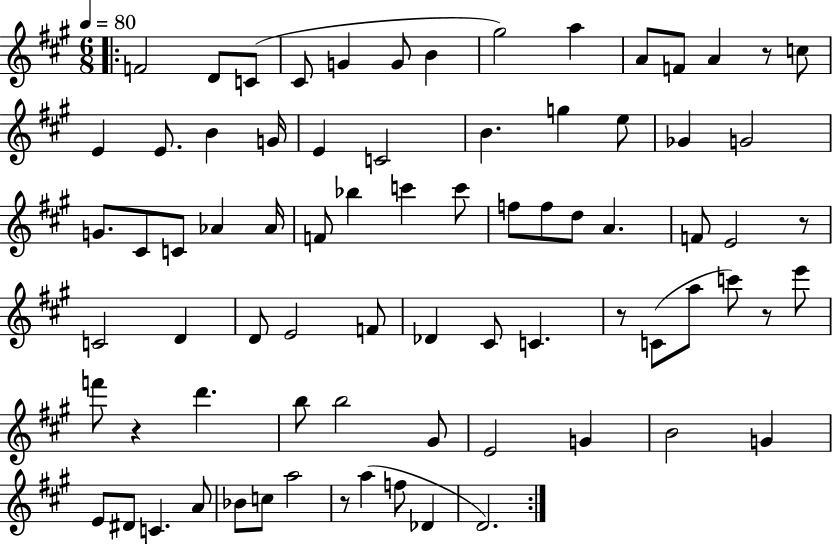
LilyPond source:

{
  \clef treble
  \numericTimeSignature
  \time 6/8
  \key a \major
  \tempo 4 = 80
  \repeat volta 2 { \bar ".|:" f'2 d'8 c'8( | cis'8 g'4 g'8 b'4 | gis''2) a''4 | a'8 f'8 a'4 r8 c''8 | \break e'4 e'8. b'4 g'16 | e'4 c'2 | b'4. g''4 e''8 | ges'4 g'2 | \break g'8. cis'8 c'8 aes'4 aes'16 | f'8 bes''4 c'''4 c'''8 | f''8 f''8 d''8 a'4. | f'8 e'2 r8 | \break c'2 d'4 | d'8 e'2 f'8 | des'4 cis'8 c'4. | r8 c'8( a''8 c'''8) r8 e'''8 | \break f'''8 r4 d'''4. | b''8 b''2 gis'8 | e'2 g'4 | b'2 g'4 | \break e'8 dis'8 c'4. a'8 | bes'8 c''8 a''2 | r8 a''4( f''8 des'4 | d'2.) | \break }
}